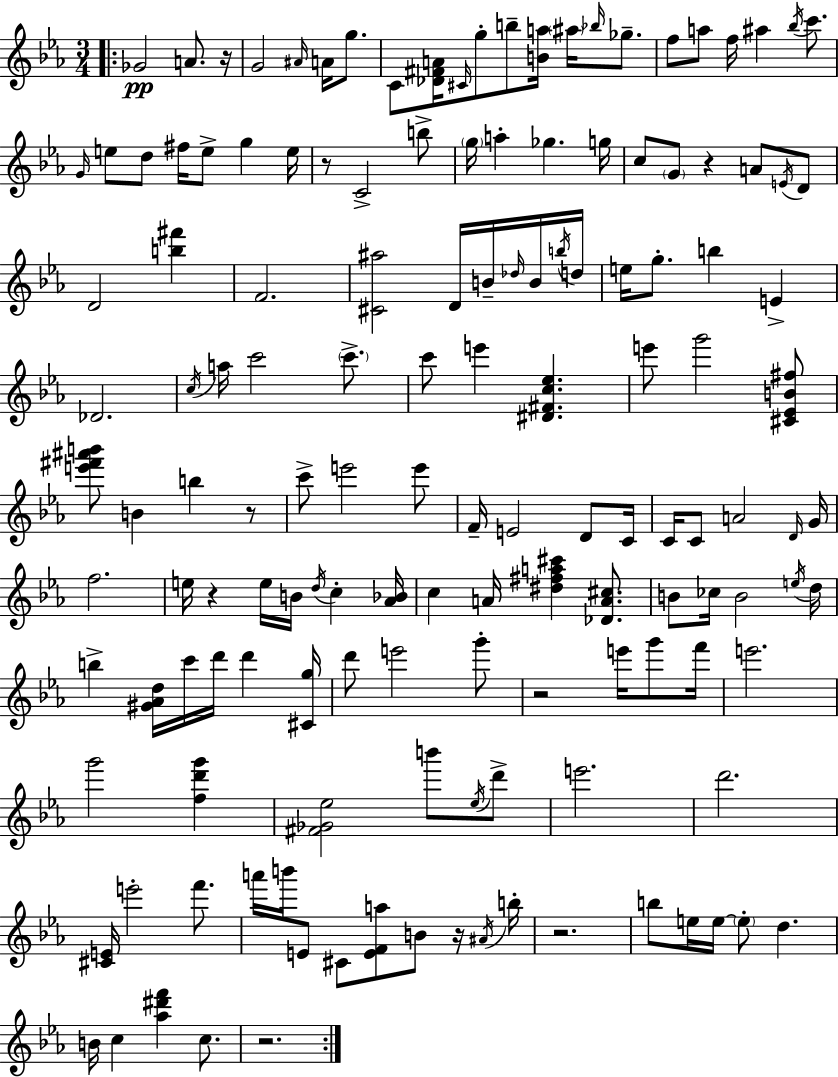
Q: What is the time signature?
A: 3/4